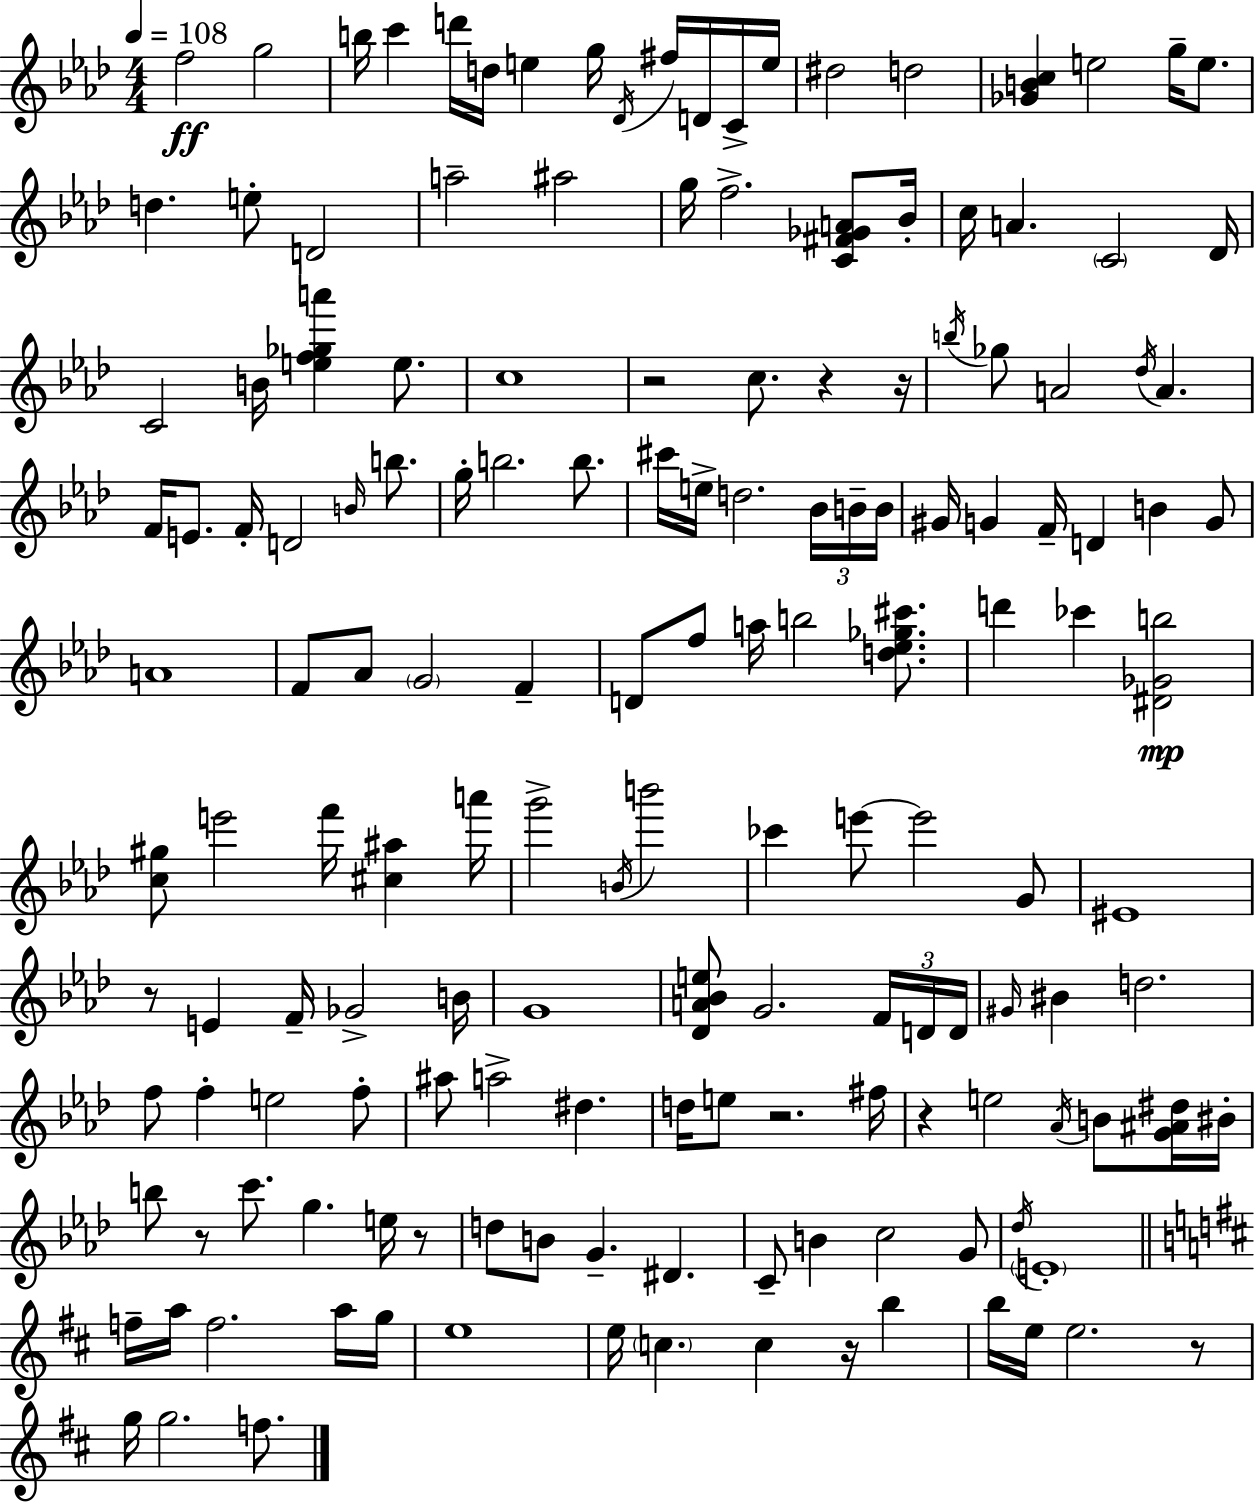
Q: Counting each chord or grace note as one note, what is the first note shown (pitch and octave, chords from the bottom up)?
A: F5